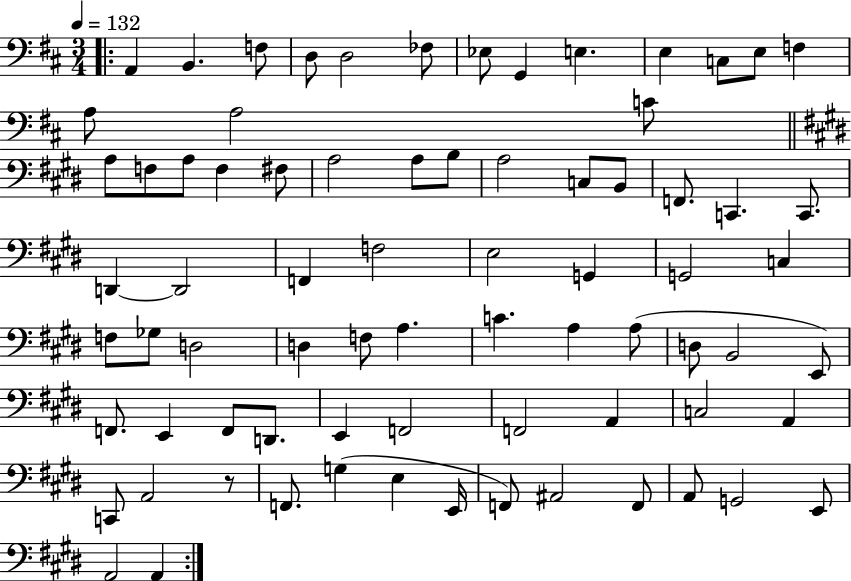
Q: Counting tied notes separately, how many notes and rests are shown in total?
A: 75